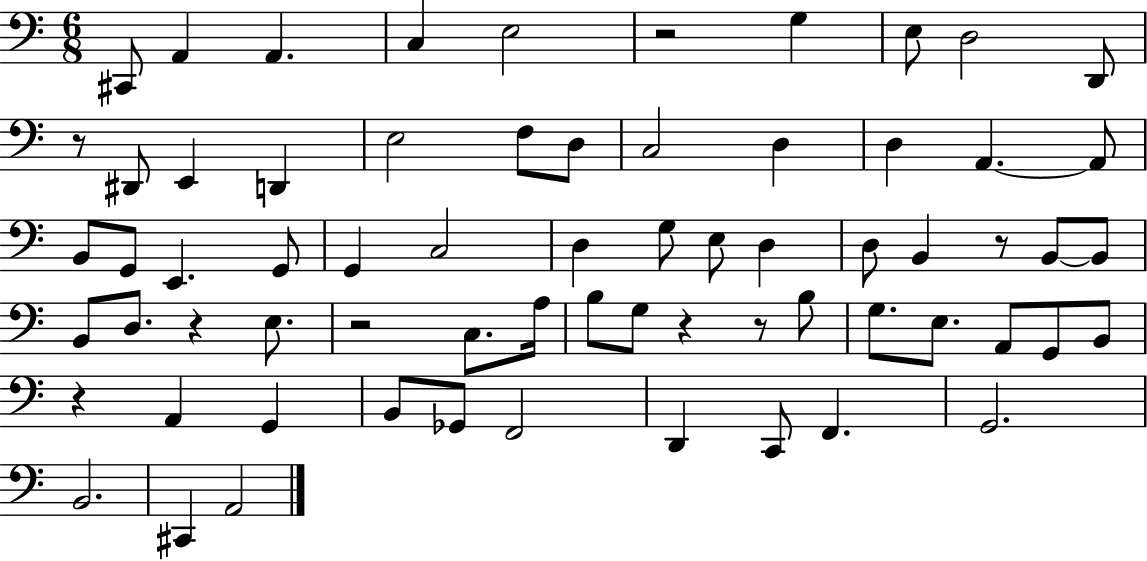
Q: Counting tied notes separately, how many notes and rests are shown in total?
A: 67